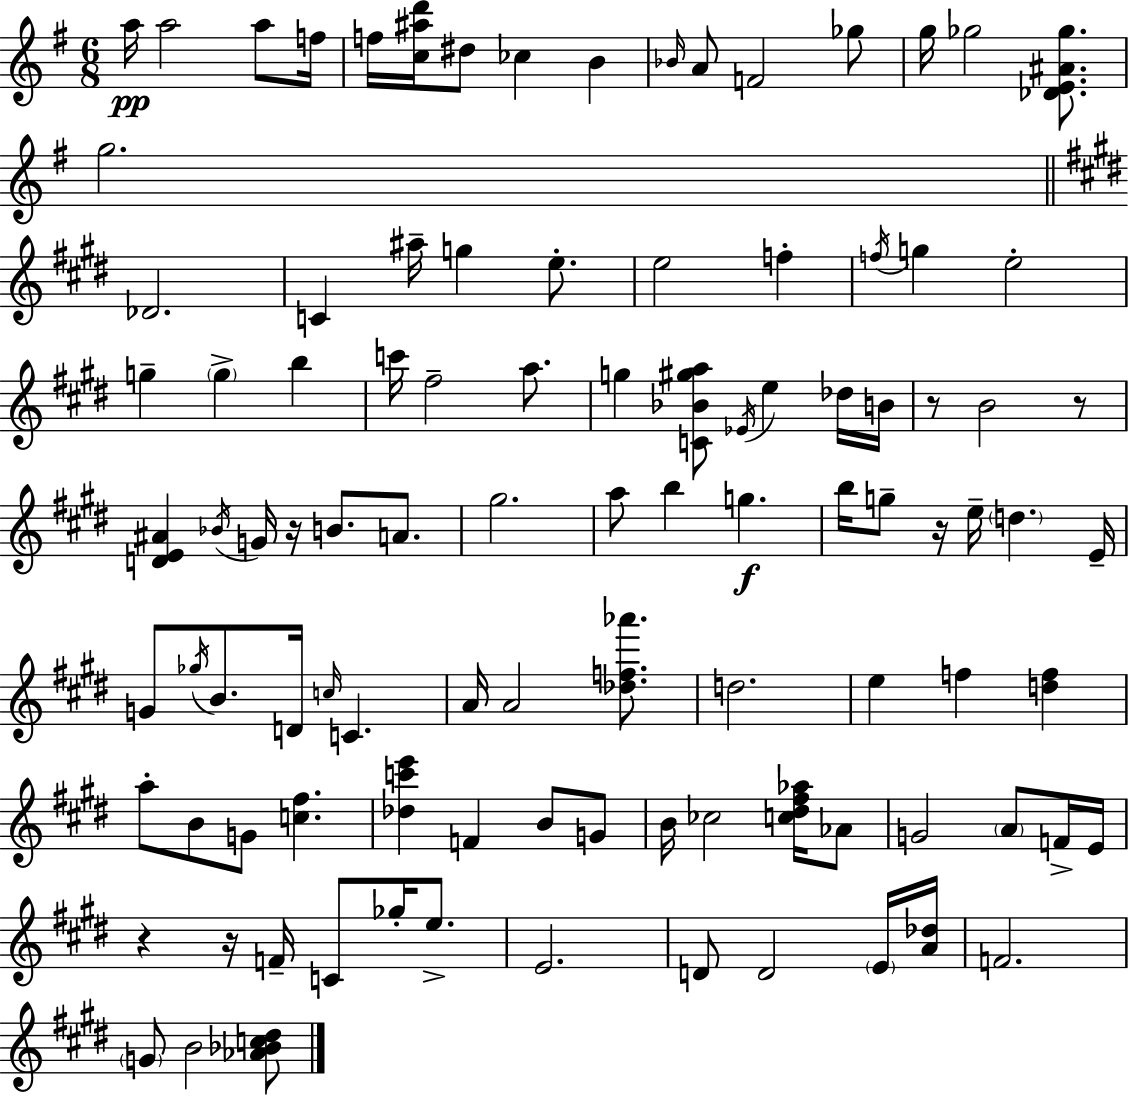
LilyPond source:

{
  \clef treble
  \numericTimeSignature
  \time 6/8
  \key g \major
  a''16\pp a''2 a''8 f''16 | f''16 <c'' ais'' d'''>16 dis''8 ces''4 b'4 | \grace { bes'16 } a'8 f'2 ges''8 | g''16 ges''2 <des' e' ais' ges''>8. | \break g''2. | \bar "||" \break \key e \major des'2. | c'4 ais''16-- g''4 e''8.-. | e''2 f''4-. | \acciaccatura { f''16 } g''4 e''2-. | \break g''4-- \parenthesize g''4-> b''4 | c'''16 fis''2-- a''8. | g''4 <c' bes' gis'' a''>8 \acciaccatura { ees'16 } e''4 des''16 b'16 | r8 b'2 r8 | \break <d' e' ais'>4 \acciaccatura { bes'16 } g'16 r16 b'8. a'8. | gis''2. | a''8 b''4 g''4.\f | b''16 g''8-- r16 e''16-- \parenthesize d''4. e'16-- | \break g'8 \acciaccatura { ges''16 } b'8. d'16 \grace { c''16 } c'4. | a'16 a'2 <des'' f'' aes'''>8. | d''2. | e''4 f''4 <d'' f''>4 | \break a''8-. b'8 g'8 <c'' fis''>4. | <des'' c''' e'''>4 f'4 b'8 g'8 | b'16 ces''2 <c'' dis'' fis'' aes''>16 aes'8 | g'2 \parenthesize a'8 f'16-> e'16 | \break r4 r16 f'16-- c'8 ges''16-. e''8.-> | e'2. | d'8 d'2 \parenthesize e'16 <a' des''>16 | f'2. | \break \parenthesize g'8 b'2 <aes' bes' c'' dis''>8 | \bar "|."
}